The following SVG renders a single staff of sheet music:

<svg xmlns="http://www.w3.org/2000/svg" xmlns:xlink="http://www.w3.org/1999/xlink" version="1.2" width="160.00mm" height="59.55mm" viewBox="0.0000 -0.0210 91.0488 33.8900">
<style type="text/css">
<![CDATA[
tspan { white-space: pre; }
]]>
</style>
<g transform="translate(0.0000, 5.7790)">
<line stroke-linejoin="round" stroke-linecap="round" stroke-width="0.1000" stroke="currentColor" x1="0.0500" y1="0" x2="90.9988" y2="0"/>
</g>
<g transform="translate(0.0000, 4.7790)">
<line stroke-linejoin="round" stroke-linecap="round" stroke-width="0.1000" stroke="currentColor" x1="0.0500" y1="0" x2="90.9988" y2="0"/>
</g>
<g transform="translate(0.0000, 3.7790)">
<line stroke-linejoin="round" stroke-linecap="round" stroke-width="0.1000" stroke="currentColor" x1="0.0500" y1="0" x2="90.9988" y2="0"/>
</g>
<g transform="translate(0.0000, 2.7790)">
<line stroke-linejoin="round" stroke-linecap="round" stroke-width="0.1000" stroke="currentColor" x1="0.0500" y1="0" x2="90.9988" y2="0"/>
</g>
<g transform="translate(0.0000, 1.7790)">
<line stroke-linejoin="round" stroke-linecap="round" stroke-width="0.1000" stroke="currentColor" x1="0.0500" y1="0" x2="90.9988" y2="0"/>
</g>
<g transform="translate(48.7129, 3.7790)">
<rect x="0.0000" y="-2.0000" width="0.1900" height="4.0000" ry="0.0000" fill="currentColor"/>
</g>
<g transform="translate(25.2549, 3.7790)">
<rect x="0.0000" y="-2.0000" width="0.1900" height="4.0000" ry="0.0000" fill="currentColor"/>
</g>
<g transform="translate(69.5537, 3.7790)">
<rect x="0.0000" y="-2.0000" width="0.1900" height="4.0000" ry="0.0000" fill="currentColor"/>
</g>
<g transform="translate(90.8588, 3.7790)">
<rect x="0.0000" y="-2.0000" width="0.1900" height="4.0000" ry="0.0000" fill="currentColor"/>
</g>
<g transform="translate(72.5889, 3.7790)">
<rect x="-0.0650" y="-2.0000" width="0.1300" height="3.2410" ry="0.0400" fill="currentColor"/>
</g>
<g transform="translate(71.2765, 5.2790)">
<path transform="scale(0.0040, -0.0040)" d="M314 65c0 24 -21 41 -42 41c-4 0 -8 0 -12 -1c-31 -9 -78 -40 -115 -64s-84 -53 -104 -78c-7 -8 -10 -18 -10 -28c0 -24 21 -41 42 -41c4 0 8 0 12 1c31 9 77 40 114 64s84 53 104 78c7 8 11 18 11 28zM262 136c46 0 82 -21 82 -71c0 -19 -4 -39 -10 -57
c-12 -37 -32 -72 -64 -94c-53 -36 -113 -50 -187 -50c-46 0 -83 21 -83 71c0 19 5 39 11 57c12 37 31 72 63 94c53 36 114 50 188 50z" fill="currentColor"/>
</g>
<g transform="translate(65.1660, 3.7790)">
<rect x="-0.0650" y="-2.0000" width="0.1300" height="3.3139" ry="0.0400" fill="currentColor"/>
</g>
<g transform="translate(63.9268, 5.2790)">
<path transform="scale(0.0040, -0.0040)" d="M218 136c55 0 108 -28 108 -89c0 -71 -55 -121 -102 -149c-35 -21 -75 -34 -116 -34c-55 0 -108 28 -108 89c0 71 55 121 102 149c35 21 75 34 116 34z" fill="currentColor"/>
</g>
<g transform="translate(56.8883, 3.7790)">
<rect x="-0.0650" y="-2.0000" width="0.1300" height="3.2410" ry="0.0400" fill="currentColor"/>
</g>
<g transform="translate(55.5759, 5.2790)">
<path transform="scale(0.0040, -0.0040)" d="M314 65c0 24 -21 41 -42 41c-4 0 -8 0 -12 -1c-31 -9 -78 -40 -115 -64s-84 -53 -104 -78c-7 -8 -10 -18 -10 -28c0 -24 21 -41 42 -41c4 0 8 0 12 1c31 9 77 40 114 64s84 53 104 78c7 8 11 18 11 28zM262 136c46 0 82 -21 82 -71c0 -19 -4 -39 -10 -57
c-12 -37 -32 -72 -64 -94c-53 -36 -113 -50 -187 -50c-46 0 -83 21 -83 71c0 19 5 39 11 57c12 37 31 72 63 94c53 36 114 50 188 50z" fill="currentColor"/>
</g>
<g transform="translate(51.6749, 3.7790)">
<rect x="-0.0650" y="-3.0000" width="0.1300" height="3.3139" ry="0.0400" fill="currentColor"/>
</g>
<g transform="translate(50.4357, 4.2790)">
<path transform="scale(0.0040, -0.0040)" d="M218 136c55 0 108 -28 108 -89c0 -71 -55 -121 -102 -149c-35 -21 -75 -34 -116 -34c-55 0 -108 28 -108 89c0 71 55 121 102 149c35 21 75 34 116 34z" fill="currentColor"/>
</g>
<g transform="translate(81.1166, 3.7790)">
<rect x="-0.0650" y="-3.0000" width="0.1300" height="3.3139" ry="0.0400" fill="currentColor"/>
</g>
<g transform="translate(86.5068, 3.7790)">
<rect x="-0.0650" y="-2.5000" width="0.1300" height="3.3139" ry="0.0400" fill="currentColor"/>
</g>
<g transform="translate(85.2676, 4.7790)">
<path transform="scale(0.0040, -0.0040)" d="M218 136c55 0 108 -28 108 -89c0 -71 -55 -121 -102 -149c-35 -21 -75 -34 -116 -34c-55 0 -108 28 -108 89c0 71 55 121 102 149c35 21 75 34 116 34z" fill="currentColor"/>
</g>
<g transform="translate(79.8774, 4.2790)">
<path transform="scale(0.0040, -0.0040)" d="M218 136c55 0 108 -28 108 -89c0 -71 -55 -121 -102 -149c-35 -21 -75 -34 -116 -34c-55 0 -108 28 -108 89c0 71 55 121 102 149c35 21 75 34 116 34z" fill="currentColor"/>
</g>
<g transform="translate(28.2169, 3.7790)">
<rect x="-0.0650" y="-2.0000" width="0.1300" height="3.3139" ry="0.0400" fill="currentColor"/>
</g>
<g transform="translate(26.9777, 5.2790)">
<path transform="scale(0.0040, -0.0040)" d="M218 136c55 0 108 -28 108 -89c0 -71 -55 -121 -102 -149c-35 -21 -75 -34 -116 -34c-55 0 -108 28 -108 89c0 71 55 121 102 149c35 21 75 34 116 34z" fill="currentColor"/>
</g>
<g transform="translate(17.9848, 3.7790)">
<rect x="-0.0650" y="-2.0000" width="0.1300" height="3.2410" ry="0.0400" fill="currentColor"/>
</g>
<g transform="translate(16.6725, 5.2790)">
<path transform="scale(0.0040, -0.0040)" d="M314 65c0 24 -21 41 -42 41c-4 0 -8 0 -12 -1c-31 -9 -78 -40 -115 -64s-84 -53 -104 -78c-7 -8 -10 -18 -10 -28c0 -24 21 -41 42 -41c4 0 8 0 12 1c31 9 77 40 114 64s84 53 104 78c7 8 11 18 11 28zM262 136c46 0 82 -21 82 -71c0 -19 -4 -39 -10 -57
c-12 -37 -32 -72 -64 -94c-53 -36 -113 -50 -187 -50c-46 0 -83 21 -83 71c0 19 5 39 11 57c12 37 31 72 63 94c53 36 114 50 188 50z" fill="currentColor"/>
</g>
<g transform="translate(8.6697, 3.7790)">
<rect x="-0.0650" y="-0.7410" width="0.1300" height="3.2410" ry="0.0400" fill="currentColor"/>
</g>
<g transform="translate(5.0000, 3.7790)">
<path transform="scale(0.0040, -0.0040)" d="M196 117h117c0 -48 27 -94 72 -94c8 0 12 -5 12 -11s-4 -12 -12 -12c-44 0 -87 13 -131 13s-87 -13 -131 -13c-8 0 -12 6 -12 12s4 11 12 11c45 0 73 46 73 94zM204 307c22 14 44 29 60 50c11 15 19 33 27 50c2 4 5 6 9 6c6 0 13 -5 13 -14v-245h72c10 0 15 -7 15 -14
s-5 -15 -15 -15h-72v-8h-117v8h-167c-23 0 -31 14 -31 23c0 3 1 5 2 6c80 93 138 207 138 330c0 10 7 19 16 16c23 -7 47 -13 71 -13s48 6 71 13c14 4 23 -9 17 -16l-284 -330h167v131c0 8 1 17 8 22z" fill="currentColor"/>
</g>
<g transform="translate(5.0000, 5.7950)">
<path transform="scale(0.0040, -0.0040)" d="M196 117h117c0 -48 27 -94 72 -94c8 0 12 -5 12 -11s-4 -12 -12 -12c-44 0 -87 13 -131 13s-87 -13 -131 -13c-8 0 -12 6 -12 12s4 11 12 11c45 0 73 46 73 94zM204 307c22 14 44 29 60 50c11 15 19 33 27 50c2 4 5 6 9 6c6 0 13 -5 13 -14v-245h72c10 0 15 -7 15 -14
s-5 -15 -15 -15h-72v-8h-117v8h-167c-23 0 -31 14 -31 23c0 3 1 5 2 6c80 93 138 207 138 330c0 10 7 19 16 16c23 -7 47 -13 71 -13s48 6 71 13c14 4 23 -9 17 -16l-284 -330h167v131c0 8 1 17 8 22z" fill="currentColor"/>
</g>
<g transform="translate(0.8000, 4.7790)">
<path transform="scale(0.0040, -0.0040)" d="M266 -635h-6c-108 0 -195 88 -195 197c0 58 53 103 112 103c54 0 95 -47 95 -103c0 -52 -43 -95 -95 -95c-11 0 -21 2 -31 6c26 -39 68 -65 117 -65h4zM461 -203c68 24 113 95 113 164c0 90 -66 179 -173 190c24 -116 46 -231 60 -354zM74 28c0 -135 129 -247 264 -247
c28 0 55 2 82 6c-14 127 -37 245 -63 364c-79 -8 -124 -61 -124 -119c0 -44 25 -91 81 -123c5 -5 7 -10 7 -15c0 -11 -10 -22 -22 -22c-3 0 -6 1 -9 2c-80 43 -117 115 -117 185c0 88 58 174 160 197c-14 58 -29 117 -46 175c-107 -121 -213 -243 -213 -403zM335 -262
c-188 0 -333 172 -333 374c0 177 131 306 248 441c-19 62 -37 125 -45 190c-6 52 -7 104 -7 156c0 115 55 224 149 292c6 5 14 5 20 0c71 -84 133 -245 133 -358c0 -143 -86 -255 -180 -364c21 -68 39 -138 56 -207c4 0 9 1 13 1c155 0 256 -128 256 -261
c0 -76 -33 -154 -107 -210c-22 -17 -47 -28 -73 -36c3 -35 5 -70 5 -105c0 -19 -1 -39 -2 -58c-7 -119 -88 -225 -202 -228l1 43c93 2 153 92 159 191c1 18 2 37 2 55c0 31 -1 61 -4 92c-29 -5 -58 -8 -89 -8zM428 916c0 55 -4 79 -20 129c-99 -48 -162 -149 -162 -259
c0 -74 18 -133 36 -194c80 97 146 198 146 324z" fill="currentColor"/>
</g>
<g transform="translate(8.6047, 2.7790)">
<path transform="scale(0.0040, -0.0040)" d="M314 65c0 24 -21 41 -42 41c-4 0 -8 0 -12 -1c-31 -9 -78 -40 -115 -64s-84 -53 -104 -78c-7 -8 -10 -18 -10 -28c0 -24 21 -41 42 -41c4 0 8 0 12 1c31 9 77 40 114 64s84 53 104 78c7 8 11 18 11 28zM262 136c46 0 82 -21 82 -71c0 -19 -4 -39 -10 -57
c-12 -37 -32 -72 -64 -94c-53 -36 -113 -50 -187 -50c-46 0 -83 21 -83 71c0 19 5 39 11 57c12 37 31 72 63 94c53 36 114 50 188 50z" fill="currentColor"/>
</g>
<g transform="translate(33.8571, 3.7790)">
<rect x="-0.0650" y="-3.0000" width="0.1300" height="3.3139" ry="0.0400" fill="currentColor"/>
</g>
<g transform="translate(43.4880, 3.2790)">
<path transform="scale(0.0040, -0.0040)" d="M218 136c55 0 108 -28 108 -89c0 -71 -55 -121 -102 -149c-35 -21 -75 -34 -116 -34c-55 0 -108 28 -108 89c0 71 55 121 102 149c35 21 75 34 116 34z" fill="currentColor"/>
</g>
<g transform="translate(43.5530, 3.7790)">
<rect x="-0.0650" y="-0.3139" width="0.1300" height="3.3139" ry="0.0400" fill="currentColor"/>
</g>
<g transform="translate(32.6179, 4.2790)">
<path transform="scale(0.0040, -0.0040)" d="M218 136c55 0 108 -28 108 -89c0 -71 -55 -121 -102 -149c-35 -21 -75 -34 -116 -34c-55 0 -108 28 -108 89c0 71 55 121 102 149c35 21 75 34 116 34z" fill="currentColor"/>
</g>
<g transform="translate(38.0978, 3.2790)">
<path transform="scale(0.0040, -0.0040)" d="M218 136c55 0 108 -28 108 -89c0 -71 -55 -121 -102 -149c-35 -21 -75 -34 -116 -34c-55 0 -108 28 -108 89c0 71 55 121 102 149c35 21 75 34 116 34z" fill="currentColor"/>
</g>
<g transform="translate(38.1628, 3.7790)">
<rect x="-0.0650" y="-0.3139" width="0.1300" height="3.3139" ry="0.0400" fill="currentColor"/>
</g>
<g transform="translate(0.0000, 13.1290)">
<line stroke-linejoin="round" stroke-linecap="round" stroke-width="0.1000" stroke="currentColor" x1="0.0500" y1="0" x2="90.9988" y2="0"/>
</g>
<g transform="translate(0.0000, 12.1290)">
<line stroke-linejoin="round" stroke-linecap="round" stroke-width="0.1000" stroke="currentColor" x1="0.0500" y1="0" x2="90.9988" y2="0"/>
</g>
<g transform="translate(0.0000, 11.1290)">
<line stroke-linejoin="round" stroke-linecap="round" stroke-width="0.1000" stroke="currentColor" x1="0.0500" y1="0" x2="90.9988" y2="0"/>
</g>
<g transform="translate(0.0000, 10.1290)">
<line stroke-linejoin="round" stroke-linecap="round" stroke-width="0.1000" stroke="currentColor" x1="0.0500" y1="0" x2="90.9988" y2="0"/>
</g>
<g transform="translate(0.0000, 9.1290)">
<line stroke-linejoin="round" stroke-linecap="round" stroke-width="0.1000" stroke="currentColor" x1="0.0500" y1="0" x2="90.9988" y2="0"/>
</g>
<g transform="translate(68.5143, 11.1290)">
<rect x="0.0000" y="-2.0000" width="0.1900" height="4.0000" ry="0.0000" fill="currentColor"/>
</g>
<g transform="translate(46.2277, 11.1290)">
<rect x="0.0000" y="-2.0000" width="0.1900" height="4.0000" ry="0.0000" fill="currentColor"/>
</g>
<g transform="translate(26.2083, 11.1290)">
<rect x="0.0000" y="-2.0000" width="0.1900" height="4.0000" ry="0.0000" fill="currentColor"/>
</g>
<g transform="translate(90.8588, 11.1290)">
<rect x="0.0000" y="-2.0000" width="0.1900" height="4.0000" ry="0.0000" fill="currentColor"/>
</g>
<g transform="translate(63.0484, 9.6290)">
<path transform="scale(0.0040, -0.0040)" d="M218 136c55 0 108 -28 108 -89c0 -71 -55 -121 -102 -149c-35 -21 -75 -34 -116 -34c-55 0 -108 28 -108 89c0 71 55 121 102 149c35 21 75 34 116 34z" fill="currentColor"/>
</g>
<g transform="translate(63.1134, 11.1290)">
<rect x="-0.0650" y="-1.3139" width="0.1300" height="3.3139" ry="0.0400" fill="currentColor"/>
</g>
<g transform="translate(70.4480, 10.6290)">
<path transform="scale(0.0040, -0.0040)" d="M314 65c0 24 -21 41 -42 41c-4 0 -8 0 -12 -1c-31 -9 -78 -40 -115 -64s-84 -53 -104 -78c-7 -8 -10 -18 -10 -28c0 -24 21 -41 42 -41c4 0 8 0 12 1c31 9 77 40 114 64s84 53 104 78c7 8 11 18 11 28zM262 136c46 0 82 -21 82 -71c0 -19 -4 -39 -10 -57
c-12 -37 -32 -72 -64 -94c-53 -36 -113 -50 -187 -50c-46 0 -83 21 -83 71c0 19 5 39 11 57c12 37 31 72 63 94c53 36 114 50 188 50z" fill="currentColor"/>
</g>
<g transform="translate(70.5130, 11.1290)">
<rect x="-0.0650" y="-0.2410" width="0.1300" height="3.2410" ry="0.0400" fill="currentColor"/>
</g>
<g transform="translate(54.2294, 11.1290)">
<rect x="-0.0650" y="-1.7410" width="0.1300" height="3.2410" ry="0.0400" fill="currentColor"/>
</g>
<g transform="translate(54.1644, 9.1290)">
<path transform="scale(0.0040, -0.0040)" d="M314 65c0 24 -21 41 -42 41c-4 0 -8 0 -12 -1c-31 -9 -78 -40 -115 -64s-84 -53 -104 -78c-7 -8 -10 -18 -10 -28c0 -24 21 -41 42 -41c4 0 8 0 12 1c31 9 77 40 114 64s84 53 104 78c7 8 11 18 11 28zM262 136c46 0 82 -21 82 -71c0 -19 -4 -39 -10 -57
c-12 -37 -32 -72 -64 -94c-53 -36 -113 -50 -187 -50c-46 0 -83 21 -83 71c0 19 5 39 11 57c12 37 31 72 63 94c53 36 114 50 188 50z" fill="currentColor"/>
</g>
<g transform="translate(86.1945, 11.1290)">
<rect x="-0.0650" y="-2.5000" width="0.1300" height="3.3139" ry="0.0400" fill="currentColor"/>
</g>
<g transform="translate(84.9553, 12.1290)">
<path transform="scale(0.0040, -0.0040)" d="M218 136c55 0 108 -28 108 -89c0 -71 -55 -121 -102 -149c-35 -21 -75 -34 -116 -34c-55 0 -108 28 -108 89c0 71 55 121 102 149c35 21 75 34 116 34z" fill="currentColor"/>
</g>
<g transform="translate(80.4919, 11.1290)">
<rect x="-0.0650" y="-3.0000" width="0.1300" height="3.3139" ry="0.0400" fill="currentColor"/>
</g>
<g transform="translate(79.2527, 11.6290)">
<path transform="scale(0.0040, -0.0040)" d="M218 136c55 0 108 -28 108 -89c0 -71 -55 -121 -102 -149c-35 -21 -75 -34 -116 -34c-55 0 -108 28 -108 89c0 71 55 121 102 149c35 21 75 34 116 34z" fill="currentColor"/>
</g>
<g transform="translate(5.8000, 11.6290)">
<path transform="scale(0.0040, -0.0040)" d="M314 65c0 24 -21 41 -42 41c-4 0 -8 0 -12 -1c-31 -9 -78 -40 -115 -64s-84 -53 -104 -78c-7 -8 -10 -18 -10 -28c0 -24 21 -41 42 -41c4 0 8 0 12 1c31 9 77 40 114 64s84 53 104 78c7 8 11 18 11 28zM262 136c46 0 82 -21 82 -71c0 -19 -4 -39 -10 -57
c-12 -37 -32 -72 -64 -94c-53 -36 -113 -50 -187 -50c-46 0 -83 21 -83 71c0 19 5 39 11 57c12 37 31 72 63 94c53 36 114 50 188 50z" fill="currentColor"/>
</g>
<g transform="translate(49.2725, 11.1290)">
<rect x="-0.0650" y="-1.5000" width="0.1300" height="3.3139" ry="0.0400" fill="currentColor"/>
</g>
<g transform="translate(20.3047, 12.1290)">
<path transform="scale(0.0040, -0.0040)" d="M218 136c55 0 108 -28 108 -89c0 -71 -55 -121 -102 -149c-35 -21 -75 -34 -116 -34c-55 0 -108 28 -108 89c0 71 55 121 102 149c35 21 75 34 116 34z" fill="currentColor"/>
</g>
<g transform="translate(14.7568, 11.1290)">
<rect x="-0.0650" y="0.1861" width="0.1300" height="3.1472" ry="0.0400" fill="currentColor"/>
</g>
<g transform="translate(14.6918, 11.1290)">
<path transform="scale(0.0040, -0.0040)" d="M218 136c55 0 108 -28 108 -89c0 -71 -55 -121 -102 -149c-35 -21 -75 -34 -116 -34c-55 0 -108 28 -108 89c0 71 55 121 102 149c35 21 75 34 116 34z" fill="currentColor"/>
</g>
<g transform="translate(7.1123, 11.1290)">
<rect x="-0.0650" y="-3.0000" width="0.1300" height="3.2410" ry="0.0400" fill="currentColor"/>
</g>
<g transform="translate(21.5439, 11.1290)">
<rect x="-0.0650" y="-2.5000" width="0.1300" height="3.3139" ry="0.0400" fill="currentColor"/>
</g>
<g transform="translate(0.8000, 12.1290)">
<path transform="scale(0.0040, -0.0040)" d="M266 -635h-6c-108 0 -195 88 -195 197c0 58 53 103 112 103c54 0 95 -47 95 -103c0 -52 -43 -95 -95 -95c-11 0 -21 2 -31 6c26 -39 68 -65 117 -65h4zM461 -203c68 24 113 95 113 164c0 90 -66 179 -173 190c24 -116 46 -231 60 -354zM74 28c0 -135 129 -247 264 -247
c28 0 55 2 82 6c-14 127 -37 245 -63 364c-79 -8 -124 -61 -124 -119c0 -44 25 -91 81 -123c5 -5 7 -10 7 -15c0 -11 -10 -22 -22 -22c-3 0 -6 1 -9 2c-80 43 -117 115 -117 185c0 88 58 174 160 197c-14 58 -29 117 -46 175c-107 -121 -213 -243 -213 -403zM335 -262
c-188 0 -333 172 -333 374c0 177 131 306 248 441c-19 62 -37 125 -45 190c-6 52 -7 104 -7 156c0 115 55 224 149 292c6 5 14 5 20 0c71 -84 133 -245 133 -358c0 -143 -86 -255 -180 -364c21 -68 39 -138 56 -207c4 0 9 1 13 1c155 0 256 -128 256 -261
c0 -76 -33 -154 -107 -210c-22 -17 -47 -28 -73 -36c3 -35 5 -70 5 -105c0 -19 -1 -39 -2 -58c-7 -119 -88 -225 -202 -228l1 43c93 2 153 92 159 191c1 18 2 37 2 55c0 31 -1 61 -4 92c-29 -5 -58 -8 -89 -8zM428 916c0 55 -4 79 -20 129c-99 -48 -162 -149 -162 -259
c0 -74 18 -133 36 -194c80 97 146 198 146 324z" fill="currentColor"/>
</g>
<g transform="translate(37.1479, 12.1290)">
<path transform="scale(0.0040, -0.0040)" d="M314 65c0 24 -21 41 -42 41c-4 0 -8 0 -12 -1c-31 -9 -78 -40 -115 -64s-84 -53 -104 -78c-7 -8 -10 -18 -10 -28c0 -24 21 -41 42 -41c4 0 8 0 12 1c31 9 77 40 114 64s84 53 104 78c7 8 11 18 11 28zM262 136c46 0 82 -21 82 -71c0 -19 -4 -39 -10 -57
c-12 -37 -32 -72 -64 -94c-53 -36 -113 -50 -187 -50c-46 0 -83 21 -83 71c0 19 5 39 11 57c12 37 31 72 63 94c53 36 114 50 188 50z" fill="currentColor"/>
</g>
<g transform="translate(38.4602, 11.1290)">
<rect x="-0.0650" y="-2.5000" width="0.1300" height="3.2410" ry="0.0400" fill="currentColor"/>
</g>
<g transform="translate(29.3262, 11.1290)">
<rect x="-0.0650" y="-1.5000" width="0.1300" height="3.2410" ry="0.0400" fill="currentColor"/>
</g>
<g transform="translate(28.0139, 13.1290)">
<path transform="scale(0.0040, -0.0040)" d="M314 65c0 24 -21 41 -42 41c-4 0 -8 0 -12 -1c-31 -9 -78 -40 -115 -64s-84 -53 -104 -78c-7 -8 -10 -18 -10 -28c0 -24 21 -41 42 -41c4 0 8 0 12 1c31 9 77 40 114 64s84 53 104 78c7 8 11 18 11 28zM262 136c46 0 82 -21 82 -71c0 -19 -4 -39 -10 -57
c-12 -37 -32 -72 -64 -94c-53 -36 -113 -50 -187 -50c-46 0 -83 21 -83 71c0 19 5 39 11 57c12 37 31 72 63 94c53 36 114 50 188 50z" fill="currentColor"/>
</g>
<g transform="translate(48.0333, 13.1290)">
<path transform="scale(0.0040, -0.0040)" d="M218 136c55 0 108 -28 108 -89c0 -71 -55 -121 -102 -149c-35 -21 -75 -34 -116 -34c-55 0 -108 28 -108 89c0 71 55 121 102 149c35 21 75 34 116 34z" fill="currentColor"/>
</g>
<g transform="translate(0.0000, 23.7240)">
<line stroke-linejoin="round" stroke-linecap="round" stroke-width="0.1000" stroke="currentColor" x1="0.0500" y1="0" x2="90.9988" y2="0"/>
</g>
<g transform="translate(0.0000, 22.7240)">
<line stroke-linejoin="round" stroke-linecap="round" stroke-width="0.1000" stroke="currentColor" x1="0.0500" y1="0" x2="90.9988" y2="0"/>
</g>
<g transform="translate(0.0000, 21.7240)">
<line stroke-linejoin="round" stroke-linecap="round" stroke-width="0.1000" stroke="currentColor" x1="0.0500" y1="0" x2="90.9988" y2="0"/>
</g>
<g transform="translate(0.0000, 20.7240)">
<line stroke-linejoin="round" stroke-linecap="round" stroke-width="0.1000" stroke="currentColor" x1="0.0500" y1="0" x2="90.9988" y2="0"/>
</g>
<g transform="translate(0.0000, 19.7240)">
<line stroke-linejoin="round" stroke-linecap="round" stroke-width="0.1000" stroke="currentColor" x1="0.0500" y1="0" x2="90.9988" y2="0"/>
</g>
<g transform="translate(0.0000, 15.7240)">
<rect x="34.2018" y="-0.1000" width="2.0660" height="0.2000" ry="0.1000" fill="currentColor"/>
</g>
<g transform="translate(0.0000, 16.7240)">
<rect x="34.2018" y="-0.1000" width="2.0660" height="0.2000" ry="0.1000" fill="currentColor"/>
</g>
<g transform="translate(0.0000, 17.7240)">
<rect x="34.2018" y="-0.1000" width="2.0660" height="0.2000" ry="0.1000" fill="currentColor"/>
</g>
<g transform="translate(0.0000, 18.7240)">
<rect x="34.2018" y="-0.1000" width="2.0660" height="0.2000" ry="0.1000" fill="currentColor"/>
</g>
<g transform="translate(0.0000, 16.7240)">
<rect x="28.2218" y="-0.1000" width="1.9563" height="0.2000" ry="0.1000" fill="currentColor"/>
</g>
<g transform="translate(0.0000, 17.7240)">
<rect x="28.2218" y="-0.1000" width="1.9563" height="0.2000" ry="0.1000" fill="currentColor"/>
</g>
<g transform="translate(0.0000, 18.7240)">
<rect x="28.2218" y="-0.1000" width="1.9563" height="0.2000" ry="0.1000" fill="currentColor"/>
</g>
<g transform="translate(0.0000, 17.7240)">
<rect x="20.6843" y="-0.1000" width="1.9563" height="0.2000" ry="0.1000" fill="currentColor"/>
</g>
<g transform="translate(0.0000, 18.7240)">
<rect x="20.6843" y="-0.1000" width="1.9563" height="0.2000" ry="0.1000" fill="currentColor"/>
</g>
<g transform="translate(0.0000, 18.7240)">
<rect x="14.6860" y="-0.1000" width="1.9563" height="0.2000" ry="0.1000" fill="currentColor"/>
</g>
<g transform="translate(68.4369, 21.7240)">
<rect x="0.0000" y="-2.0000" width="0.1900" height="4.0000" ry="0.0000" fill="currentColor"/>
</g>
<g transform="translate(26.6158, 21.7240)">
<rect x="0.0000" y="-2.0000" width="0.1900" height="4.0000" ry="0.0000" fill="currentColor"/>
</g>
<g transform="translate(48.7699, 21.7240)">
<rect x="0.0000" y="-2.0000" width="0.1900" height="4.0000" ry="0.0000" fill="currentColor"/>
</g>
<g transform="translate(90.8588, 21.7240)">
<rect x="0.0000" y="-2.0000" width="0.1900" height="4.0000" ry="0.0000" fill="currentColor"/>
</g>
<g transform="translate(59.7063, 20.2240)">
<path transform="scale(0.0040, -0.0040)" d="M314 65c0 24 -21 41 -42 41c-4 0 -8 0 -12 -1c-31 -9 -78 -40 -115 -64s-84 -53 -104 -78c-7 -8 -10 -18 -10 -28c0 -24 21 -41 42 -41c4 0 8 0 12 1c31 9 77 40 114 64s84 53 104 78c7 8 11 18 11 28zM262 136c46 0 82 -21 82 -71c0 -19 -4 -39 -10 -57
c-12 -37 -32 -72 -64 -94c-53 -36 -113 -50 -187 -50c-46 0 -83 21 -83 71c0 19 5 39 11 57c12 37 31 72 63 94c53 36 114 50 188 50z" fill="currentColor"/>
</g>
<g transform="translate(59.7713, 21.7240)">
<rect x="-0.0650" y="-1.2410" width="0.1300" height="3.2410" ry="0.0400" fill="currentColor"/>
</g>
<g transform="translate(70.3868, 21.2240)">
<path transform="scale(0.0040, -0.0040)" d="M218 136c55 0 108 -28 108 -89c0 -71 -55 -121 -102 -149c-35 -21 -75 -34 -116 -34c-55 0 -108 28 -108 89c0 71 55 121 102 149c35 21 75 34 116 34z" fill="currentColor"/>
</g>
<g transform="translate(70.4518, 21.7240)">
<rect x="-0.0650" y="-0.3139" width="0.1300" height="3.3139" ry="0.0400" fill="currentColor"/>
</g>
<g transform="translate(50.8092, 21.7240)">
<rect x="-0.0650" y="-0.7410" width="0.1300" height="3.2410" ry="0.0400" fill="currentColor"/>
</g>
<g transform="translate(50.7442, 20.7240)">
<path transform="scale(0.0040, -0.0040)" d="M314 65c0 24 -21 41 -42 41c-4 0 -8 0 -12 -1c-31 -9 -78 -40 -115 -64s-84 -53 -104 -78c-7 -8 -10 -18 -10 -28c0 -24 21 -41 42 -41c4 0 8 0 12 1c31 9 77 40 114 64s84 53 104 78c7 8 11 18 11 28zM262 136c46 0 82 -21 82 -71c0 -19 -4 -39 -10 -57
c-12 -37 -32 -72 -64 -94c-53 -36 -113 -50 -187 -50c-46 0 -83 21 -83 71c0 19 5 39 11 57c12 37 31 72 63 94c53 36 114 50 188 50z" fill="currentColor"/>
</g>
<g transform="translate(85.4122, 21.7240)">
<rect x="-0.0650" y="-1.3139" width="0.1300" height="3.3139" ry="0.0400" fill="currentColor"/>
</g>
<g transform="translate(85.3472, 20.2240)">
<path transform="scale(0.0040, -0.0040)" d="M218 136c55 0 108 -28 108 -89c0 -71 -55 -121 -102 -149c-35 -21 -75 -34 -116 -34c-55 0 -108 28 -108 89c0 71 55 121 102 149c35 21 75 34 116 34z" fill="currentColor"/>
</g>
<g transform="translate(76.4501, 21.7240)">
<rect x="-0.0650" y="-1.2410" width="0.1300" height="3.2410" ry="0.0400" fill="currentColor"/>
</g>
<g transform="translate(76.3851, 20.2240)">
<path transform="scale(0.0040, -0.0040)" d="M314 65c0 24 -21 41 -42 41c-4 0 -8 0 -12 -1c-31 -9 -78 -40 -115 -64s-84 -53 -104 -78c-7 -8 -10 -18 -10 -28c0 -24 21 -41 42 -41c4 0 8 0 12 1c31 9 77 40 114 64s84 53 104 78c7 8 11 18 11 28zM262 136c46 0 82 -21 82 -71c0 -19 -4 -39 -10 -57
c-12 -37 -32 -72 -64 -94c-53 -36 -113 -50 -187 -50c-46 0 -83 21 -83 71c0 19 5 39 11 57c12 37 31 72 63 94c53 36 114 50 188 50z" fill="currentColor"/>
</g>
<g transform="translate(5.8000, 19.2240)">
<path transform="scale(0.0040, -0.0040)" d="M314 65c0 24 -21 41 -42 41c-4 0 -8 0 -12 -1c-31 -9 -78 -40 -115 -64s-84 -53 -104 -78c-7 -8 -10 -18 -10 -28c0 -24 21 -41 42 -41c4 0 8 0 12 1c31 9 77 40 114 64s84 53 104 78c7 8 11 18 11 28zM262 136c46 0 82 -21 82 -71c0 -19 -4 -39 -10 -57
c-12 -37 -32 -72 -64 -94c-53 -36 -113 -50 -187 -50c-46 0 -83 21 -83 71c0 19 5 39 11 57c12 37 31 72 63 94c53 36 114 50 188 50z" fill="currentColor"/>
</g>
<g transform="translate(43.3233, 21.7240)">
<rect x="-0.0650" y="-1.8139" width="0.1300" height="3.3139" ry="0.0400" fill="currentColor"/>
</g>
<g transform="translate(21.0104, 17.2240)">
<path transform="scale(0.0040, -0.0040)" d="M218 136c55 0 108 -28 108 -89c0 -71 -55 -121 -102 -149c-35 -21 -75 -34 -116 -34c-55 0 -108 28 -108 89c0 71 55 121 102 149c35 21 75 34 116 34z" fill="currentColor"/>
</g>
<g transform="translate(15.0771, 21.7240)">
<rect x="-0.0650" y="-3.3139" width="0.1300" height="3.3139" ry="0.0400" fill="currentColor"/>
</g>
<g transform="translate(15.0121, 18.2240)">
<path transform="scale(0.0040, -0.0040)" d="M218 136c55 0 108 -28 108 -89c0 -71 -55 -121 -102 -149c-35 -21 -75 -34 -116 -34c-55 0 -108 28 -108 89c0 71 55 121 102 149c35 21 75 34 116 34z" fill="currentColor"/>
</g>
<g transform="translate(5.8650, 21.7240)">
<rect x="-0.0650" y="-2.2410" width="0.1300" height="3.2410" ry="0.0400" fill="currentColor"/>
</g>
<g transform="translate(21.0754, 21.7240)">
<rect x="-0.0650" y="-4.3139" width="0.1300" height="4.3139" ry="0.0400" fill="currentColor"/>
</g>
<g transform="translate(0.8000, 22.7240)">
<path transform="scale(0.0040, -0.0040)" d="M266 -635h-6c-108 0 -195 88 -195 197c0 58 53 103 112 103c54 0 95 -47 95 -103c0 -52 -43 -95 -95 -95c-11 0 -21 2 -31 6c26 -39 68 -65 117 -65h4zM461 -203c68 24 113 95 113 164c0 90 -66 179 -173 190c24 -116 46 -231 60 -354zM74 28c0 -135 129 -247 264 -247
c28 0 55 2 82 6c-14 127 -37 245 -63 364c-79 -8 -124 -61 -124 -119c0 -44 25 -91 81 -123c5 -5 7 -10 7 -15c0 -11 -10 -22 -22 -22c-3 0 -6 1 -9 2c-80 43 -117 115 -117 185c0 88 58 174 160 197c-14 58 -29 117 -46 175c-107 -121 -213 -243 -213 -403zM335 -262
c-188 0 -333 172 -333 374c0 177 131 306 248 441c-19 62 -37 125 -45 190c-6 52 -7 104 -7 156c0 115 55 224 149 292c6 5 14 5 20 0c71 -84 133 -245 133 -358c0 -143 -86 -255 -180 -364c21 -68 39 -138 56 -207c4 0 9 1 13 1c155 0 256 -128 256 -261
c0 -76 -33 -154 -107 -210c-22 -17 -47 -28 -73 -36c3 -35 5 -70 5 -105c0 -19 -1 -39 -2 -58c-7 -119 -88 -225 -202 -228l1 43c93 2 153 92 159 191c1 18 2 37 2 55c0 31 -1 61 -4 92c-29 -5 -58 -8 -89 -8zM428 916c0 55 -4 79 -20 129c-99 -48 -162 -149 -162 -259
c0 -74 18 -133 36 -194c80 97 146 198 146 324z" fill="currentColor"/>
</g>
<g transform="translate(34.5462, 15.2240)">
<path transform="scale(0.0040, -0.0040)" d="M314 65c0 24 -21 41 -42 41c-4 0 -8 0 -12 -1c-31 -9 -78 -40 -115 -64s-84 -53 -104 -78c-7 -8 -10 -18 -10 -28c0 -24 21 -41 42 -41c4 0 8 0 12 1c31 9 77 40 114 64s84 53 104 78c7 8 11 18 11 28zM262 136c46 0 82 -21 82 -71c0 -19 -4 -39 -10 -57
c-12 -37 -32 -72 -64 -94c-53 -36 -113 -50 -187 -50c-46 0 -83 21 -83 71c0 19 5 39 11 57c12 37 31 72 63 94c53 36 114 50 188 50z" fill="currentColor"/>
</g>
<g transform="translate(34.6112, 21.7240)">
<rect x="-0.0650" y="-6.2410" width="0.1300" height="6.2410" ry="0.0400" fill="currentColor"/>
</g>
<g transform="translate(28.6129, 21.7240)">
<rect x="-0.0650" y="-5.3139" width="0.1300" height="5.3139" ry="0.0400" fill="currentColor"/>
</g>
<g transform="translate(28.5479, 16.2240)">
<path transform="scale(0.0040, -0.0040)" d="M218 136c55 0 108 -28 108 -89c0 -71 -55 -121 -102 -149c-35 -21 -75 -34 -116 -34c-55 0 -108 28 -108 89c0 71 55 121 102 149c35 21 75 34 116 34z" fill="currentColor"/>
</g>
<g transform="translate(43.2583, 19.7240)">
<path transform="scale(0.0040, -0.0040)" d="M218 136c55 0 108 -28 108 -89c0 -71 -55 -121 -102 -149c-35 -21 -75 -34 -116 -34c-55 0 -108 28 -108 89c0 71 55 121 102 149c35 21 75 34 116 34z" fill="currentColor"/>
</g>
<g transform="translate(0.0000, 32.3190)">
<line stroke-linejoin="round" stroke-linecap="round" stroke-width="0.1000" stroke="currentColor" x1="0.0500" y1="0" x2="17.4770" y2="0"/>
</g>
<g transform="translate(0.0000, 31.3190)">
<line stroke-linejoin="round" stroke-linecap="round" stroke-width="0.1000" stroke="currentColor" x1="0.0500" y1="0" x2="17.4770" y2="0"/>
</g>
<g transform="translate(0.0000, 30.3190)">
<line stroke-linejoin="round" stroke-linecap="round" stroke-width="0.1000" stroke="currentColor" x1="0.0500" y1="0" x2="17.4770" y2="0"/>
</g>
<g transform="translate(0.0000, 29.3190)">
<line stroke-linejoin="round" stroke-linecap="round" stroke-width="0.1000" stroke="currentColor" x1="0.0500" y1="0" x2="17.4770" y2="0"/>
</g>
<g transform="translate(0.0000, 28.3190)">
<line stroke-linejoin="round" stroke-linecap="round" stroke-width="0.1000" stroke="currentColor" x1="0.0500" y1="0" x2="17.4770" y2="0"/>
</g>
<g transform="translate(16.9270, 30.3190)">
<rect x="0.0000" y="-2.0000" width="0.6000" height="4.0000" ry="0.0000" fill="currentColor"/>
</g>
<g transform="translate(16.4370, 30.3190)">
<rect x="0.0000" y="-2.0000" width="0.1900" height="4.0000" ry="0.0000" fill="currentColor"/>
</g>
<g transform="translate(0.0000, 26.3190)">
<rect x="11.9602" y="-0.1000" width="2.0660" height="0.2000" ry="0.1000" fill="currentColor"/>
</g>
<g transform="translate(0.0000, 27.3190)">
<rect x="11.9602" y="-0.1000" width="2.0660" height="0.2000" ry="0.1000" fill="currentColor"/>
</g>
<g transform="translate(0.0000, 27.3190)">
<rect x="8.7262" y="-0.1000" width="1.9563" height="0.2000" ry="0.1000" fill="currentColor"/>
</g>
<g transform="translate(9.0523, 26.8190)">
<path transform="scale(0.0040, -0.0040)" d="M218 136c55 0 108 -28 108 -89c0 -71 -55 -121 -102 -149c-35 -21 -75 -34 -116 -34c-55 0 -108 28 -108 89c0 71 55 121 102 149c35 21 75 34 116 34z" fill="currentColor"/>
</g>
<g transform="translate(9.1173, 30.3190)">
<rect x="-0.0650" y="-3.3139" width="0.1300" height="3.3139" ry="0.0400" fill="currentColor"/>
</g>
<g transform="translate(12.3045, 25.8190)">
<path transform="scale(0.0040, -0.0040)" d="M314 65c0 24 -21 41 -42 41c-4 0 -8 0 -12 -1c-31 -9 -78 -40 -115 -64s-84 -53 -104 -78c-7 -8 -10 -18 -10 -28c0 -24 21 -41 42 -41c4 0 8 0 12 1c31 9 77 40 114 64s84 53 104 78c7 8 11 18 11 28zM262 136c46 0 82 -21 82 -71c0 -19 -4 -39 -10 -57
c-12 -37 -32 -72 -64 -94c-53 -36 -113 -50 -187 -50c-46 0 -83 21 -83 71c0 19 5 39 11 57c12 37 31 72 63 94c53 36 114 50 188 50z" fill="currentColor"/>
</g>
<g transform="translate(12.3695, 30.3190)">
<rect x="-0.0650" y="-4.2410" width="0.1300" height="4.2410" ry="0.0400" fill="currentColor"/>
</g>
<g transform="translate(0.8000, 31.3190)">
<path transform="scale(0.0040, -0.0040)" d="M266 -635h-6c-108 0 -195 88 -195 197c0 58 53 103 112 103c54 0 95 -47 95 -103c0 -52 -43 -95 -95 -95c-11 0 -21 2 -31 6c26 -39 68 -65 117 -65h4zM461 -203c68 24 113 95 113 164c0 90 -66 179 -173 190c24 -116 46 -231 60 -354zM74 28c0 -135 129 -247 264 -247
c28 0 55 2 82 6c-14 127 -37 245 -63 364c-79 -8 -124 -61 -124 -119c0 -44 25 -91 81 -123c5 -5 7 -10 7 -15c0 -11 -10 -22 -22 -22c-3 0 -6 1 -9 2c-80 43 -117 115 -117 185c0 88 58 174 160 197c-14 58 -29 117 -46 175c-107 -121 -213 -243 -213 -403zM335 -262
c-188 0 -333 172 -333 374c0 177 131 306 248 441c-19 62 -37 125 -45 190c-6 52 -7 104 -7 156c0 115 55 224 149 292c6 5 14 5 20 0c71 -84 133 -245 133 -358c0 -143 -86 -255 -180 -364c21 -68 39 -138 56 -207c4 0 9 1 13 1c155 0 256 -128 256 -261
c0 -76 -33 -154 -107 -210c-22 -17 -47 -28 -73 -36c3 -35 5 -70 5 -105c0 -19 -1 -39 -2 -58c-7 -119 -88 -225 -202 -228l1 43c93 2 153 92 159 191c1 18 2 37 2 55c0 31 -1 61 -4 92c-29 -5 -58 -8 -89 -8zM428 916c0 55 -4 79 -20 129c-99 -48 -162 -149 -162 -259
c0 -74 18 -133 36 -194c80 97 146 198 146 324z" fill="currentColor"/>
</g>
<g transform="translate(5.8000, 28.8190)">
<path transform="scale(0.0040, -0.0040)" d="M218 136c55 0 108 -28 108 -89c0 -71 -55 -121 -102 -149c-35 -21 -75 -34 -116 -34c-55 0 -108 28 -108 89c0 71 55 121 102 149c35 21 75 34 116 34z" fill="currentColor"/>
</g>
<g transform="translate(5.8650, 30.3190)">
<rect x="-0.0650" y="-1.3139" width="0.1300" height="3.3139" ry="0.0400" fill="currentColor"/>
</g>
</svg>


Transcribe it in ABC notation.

X:1
T:
M:4/4
L:1/8
K:C
d4 F4 | F2 A2 c2 c2 | A2 F4 F2 | F4 A2 G2 |
A4 B2 G2 | E4 G4 | E2 f4 e2 | c4 A2 G2 |
g4 b2 d'2 | f'2 a'4 f2 | d4 e4 | c2 e4 e2 |
e2 b2 d'4 |]